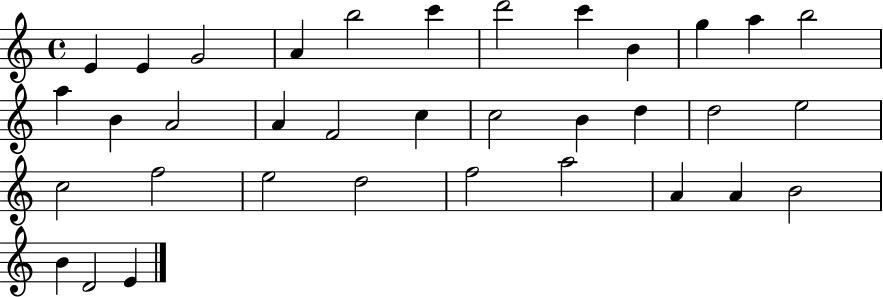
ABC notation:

X:1
T:
M:C
L:1/8
K:C
E2 E2 G4 | A2 b4 c'2 | d'4 c'2 B2 | g2 a2 b4 |
a2 B2 A4 | A2 F4 c2 | c4 B2 d2 | d4 e4 |
c4 f4 | e4 d4 | f4 a4 | A2 A2 B4 |
B2 D4 E2 |]